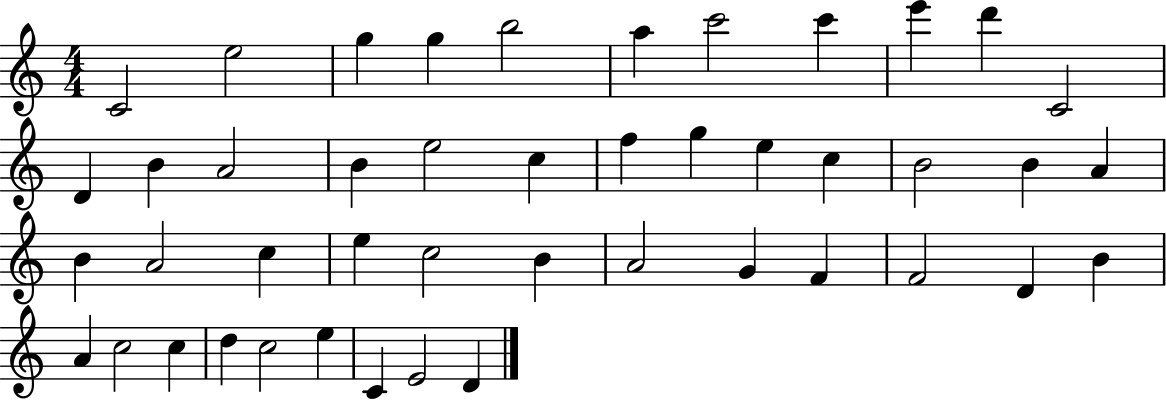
C4/h E5/h G5/q G5/q B5/h A5/q C6/h C6/q E6/q D6/q C4/h D4/q B4/q A4/h B4/q E5/h C5/q F5/q G5/q E5/q C5/q B4/h B4/q A4/q B4/q A4/h C5/q E5/q C5/h B4/q A4/h G4/q F4/q F4/h D4/q B4/q A4/q C5/h C5/q D5/q C5/h E5/q C4/q E4/h D4/q